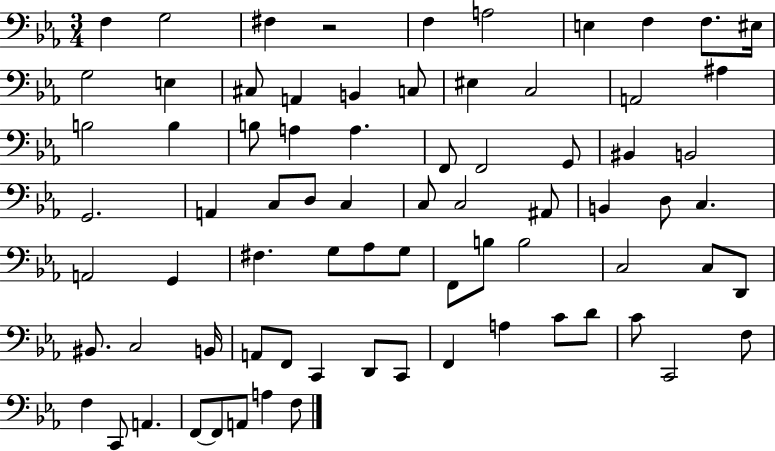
X:1
T:
M:3/4
L:1/8
K:Eb clef=bass
F,2 G,4 | ^F,2 z4 | F,2 =A,4 | =E,2 F,2 F,3/2 ^E,/2 |
G,4 =E,2 | ^C, =A,,2 =B,,2 =C, | ^E,2 C,4 | =A,,4 ^A,2 |
=B,4 =B,2 | =B, =A,2 =A,3 | F,, F,,4 G,, | ^B,,2 =B,,4 |
G,,6 | =A,,2 C, D, C,2 | C, C,4 ^A,, | =B,,2 D, C,3 |
=A,,4 G,,2 | ^F,3 G, A, G, | F,, =B, =B,4 | C,4 C, D,, |
^B,,3/2 C,4 =B,,/2 | =A,, F,, C,,2 D,, C,, | F,,2 =A,2 C D | C C,,4 F, |
F,2 C,, =A,,3 | F,,- F,, =A,, =A,2 F, |]